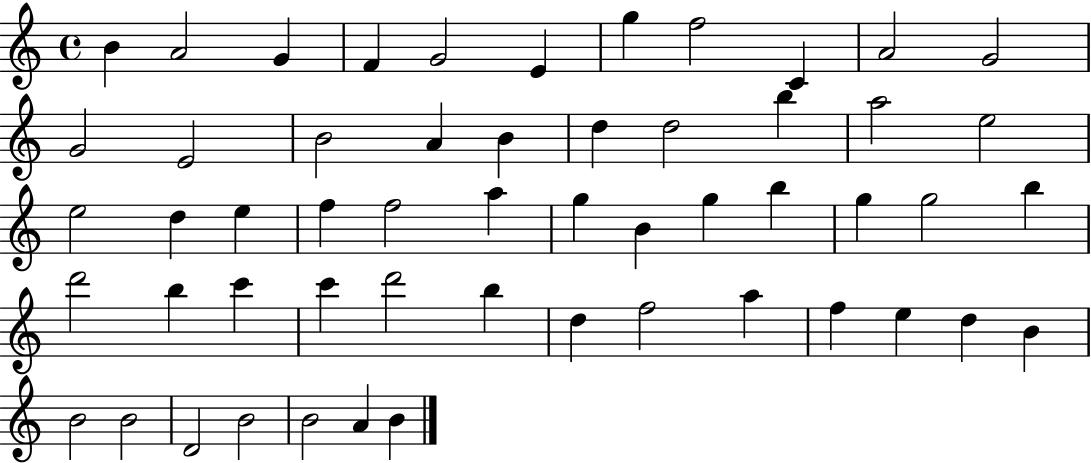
{
  \clef treble
  \time 4/4
  \defaultTimeSignature
  \key c \major
  b'4 a'2 g'4 | f'4 g'2 e'4 | g''4 f''2 c'4 | a'2 g'2 | \break g'2 e'2 | b'2 a'4 b'4 | d''4 d''2 b''4 | a''2 e''2 | \break e''2 d''4 e''4 | f''4 f''2 a''4 | g''4 b'4 g''4 b''4 | g''4 g''2 b''4 | \break d'''2 b''4 c'''4 | c'''4 d'''2 b''4 | d''4 f''2 a''4 | f''4 e''4 d''4 b'4 | \break b'2 b'2 | d'2 b'2 | b'2 a'4 b'4 | \bar "|."
}